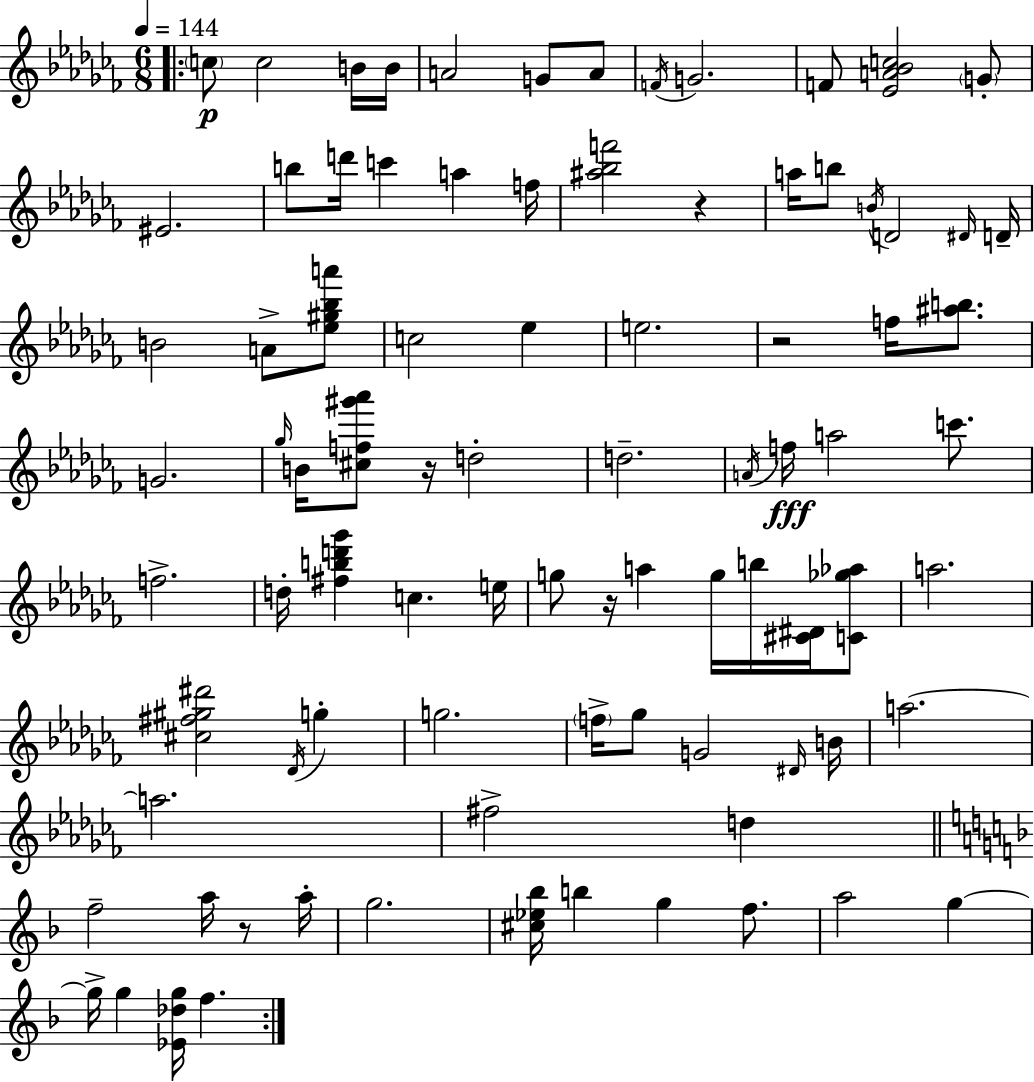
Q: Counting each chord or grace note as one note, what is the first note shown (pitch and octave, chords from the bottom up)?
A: C5